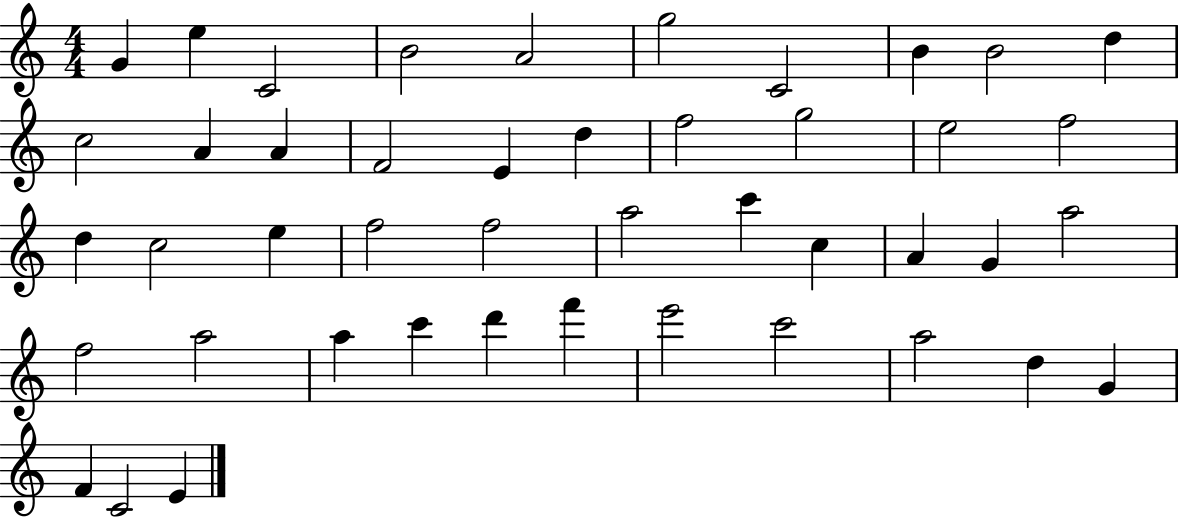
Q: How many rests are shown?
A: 0